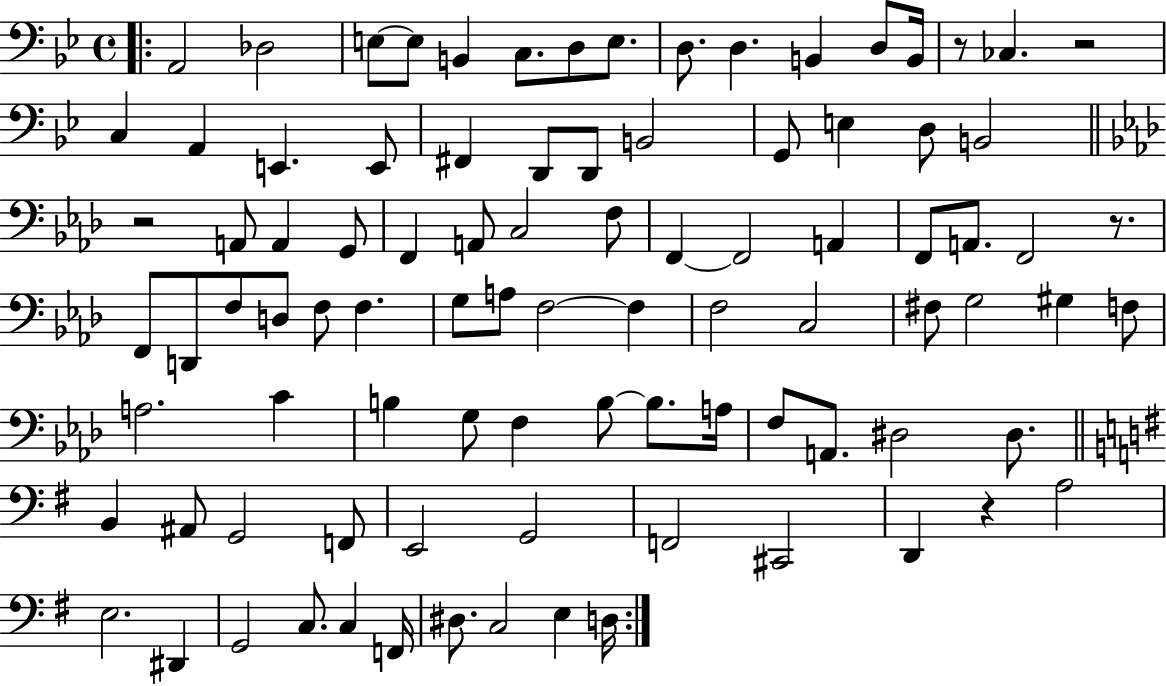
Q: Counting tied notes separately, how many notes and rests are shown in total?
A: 92